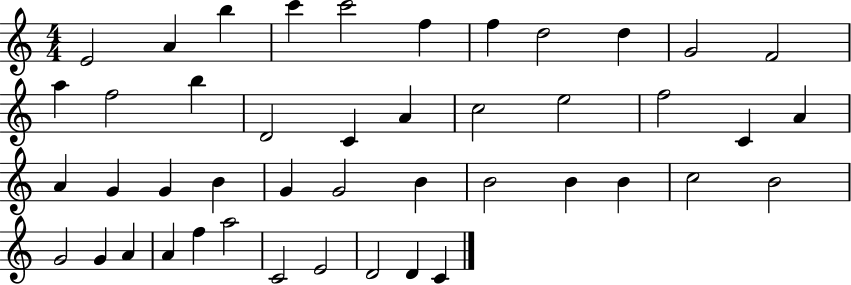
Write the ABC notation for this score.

X:1
T:
M:4/4
L:1/8
K:C
E4 A2 b2 | c'2 c'4 f2 | f2 d4 d2 | G4 F4 |
a2 f4 b2 | D4 C2 A2 | c4 e4 | f4 C2 A2 |
A2 G2 G2 B2 | G2 G4 B2 | B4 B2 B2 | c4 B4 |
G4 G2 A2 | A2 f2 a4 | C4 E4 | D4 D2 C2 |]